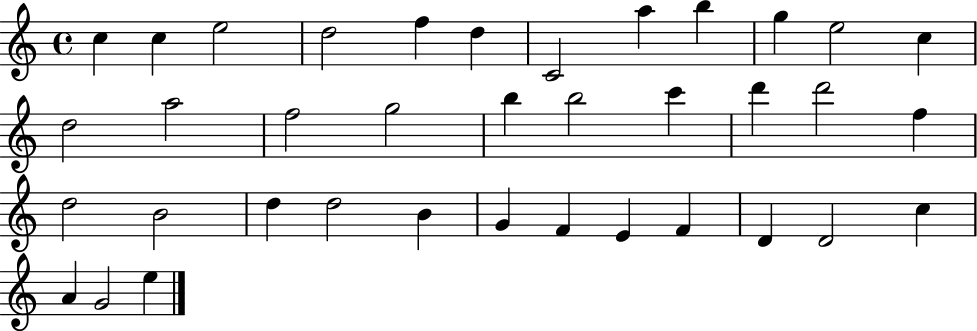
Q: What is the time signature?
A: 4/4